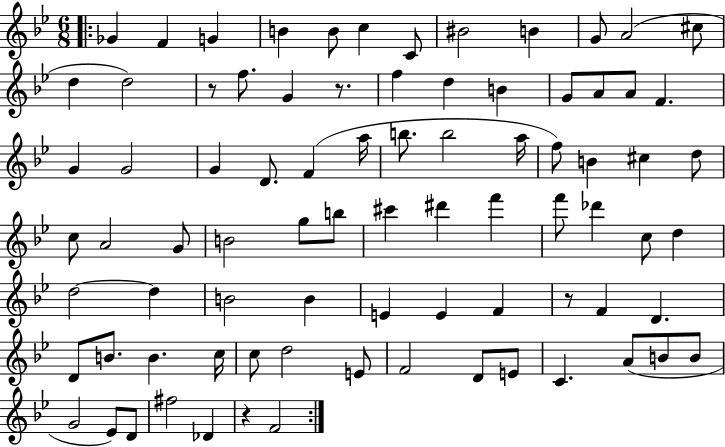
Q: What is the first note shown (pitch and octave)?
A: Gb4